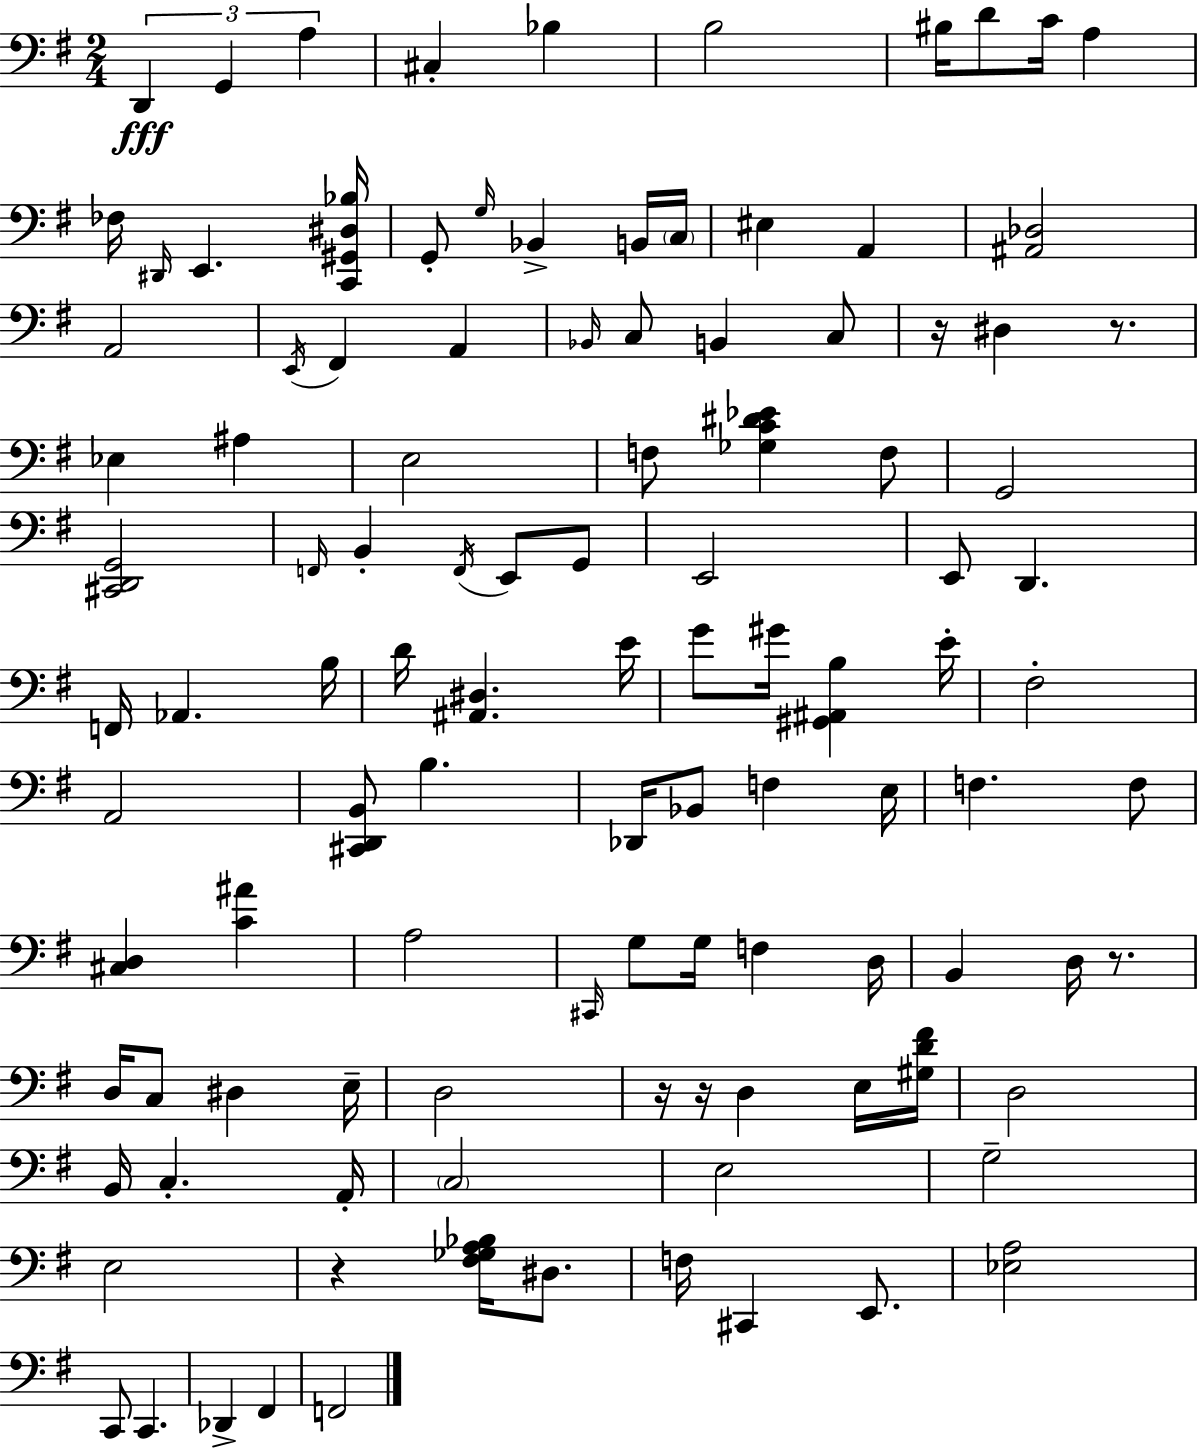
{
  \clef bass
  \numericTimeSignature
  \time 2/4
  \key g \major
  \tuplet 3/2 { d,4\fff g,4 a4 } | cis4-. bes4 | b2 | bis16 d'8 c'16 a4 | \break fes16 \grace { dis,16 } e,4. <c, gis, dis bes>16 | g,8-. \grace { g16 } bes,4-> b,16 \parenthesize c16 | eis4 a,4 | <ais, des>2 | \break a,2 | \acciaccatura { e,16 } fis,4 a,4 | \grace { bes,16 } c8 b,4 c8 | r16 dis4 r8. | \break ees4 ais4 | e2 | f8 <ges c' dis' ees'>4 f8 | g,2 | \break <cis, d, g,>2 | \grace { f,16 } b,4-. \acciaccatura { f,16 } e,8 g,8 | e,2 | e,8 d,4. | \break f,16 aes,4. b16 | d'16 <ais, dis>4. e'16 | g'8 gis'16 <gis, ais, b>4 e'16-. | fis2-. | \break a,2 | <cis, d, b,>8 b4. | des,16 bes,8 f4 e16 | f4. f8 | \break <cis d>4 <c' ais'>4 | a2 | \grace { cis,16 } g8 g16 f4 d16 | b,4 d16 r8. | \break d16 c8 dis4 e16-- | d2 | r16 r16 d4 e16 <gis d' fis'>16 | d2 | \break b,16 c4.-. a,16-. | \parenthesize c2 | e2 | g2-- | \break e2 | r4 <fis ges a bes>16 dis8. | f16 cis,4 e,8. | <ees a>2 | \break c,8 c,4. | des,4-> fis,4 | f,2 | \bar "|."
}